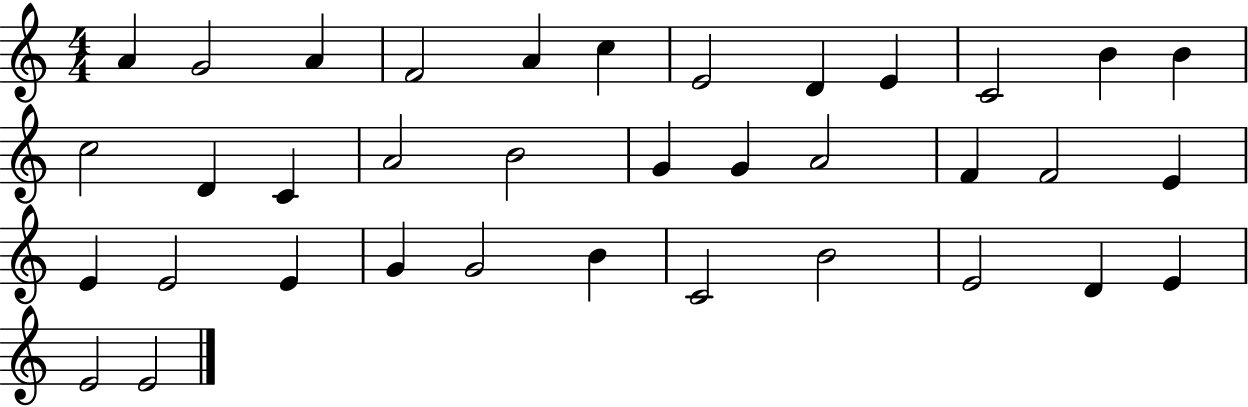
{
  \clef treble
  \numericTimeSignature
  \time 4/4
  \key c \major
  a'4 g'2 a'4 | f'2 a'4 c''4 | e'2 d'4 e'4 | c'2 b'4 b'4 | \break c''2 d'4 c'4 | a'2 b'2 | g'4 g'4 a'2 | f'4 f'2 e'4 | \break e'4 e'2 e'4 | g'4 g'2 b'4 | c'2 b'2 | e'2 d'4 e'4 | \break e'2 e'2 | \bar "|."
}